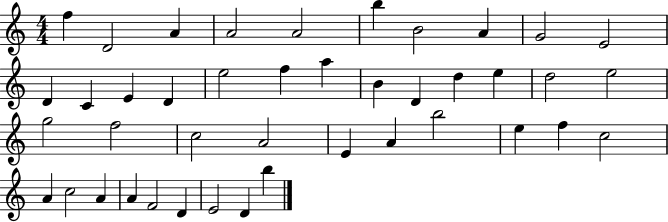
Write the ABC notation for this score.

X:1
T:
M:4/4
L:1/8
K:C
f2 D4 A2 | A4 A4 | b2 B4 A2 | G4 E4 |
D2 C2 E2 D2 | e4 f2 a2 | B2 D2 d2 e2 | d4 e4 |
g4 f4 | c4 A4 | E2 A2 b4 | e2 f2 c4 |
A2 c4 A2 | A2 F4 D2 | E4 D2 b2 |]